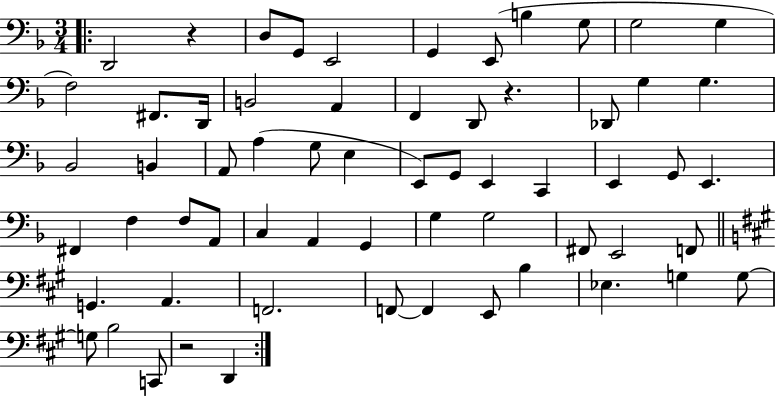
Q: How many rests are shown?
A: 3